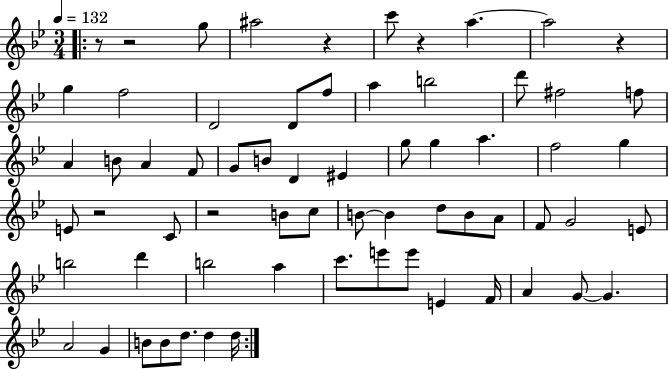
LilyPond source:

{
  \clef treble
  \numericTimeSignature
  \time 3/4
  \key bes \major
  \tempo 4 = 132
  \repeat volta 2 { \bar ".|:" r8 r2 g''8 | ais''2 r4 | c'''8 r4 a''4.~ | a''2 r4 | \break g''4 f''2 | d'2 d'8 f''8 | a''4 b''2 | d'''8 fis''2 f''8 | \break a'4 b'8 a'4 f'8 | g'8 b'8 d'4 eis'4 | g''8 g''4 a''4. | f''2 g''4 | \break e'8 r2 c'8 | r2 b'8 c''8 | b'8~ b'4 d''8 b'8 a'8 | f'8 g'2 e'8 | \break b''2 d'''4 | b''2 a''4 | c'''8. e'''8 e'''8 e'4 f'16 | a'4 g'8~ g'4. | \break a'2 g'4 | b'8 b'8 d''8. d''4 d''16 | }
}